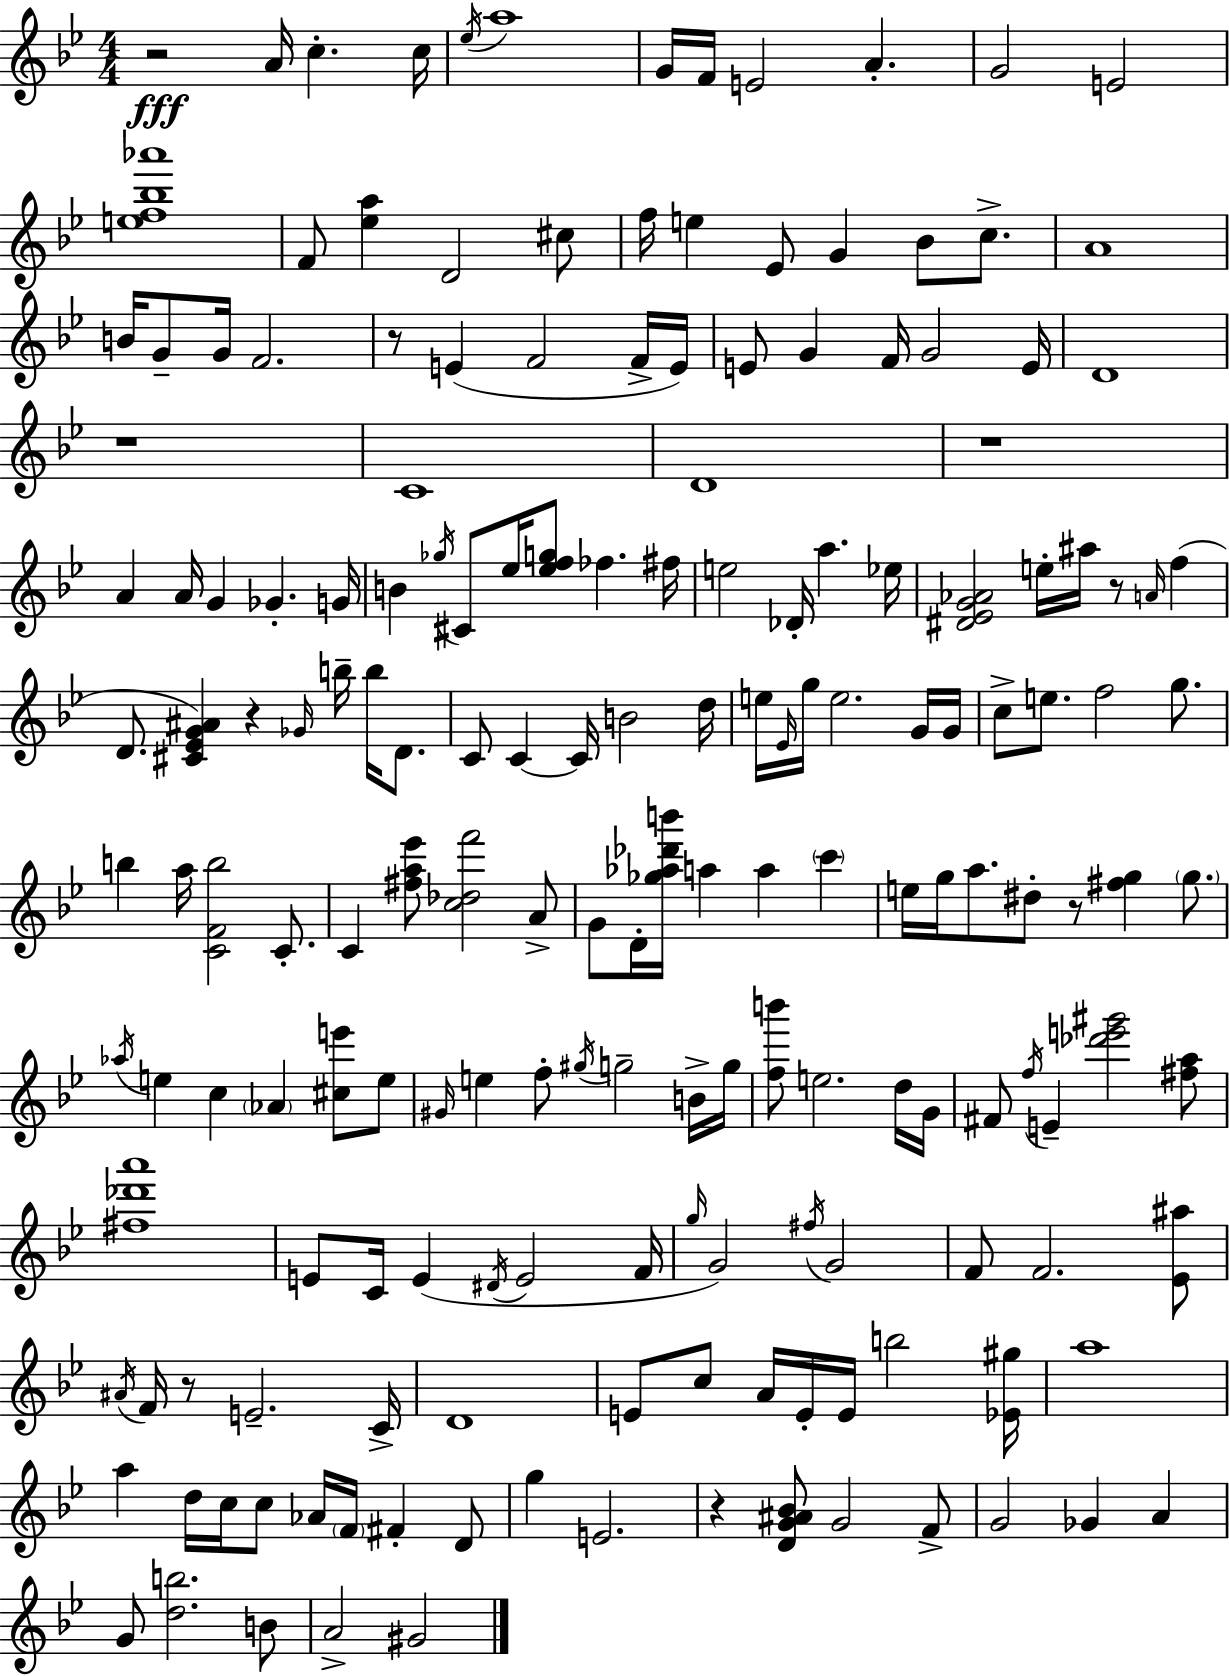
R/h A4/s C5/q. C5/s {Eb5/s} A5/w G4/s F4/s E4/h A4/q. G4/h E4/h [E5,F5,Bb5,Ab6]/w F4/e [Eb5,A5]/q D4/h C#5/e F5/s E5/q Eb4/e G4/q Bb4/e C5/e. A4/w B4/s G4/e G4/s F4/h. R/e E4/q F4/h F4/s E4/s E4/e G4/q F4/s G4/h E4/s D4/w R/w C4/w D4/w R/w A4/q A4/s G4/q Gb4/q. G4/s B4/q {Gb5/s} C#4/e Eb5/s [Eb5,F5,G5]/e Fb5/q. F#5/s E5/h Db4/s A5/q. Eb5/s [D#4,Eb4,G4,Ab4]/h E5/s A#5/s R/e {A4/s} F5/q D4/e. [C#4,Eb4,G4,A#4]/q R/q {Gb4/s} B5/s B5/s D4/e. C4/e C4/q C4/s B4/h D5/s E5/s {Eb4/s} G5/s E5/h. G4/s G4/s C5/e E5/e. F5/h G5/e. B5/q A5/s [C4,F4,B5]/h C4/e. C4/q [F#5,A5,Eb6]/e [C5,Db5,F6]/h A4/e G4/e D4/s [Gb5,Ab5,Db6,B6]/s A5/q A5/q C6/q E5/s G5/s A5/e. D#5/e R/e [F#5,G5]/q G5/e. {Ab5/s} E5/q C5/q Ab4/q [C#5,E6]/e E5/e {G#4/s} E5/q F5/e {G#5/s} G5/h B4/s G5/s [F5,B6]/e E5/h. D5/s G4/s F#4/e {F5/s} E4/q [Db6,E6,G#6]/h [F#5,A5]/e [F#5,Db6,A6]/w E4/e C4/s E4/q {D#4/s} E4/h F4/s {G5/s} G4/h {F#5/s} G4/h F4/e F4/h. [Eb4,A#5]/e {A#4/s} F4/s R/e E4/h. C4/s D4/w E4/e C5/e A4/s E4/s E4/s B5/h [Eb4,G#5]/s A5/w A5/q D5/s C5/s C5/e Ab4/s F4/s F#4/q D4/e G5/q E4/h. R/q [D4,G4,A#4,Bb4]/e G4/h F4/e G4/h Gb4/q A4/q G4/e [D5,B5]/h. B4/e A4/h G#4/h